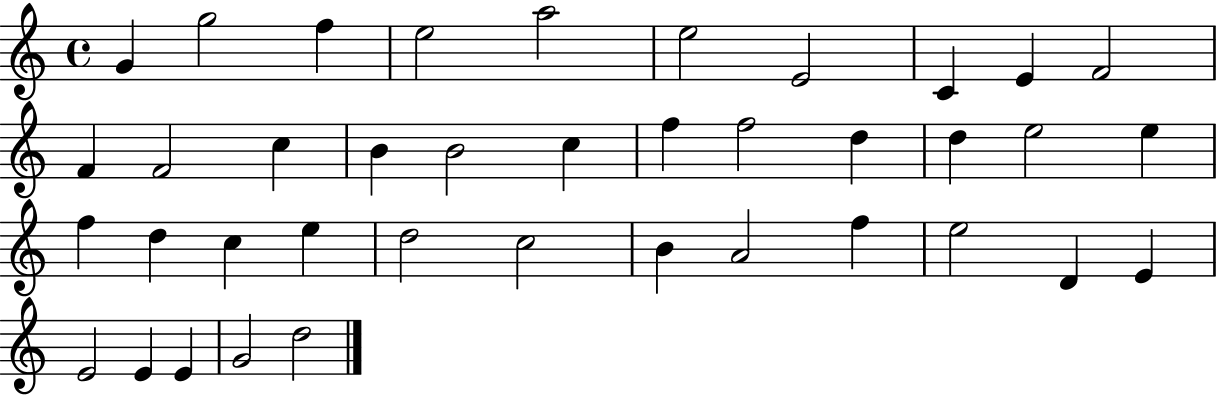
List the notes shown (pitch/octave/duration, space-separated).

G4/q G5/h F5/q E5/h A5/h E5/h E4/h C4/q E4/q F4/h F4/q F4/h C5/q B4/q B4/h C5/q F5/q F5/h D5/q D5/q E5/h E5/q F5/q D5/q C5/q E5/q D5/h C5/h B4/q A4/h F5/q E5/h D4/q E4/q E4/h E4/q E4/q G4/h D5/h